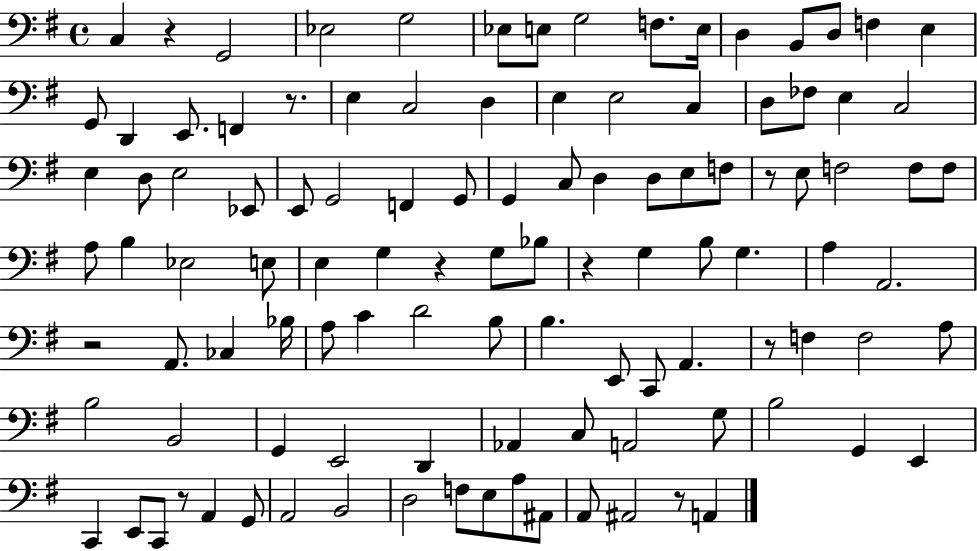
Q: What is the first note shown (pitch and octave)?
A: C3